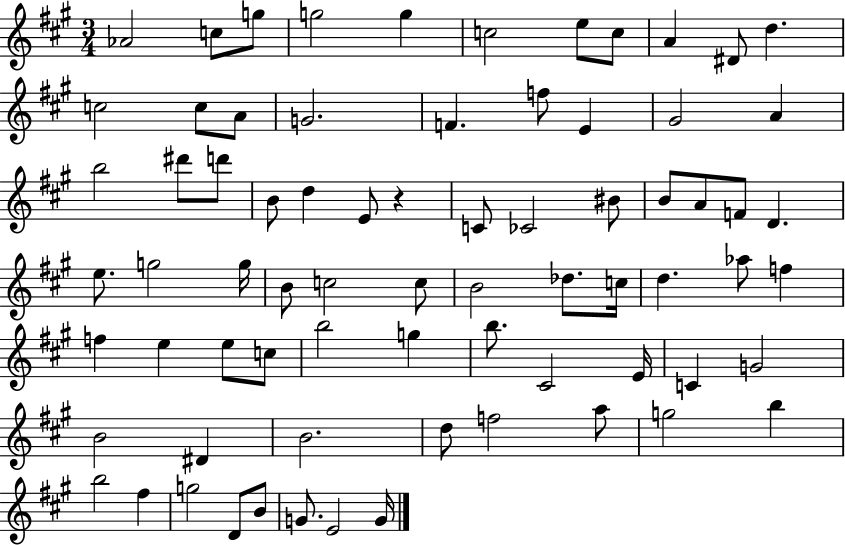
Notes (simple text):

Ab4/h C5/e G5/e G5/h G5/q C5/h E5/e C5/e A4/q D#4/e D5/q. C5/h C5/e A4/e G4/h. F4/q. F5/e E4/q G#4/h A4/q B5/h D#6/e D6/e B4/e D5/q E4/e R/q C4/e Cb4/h B#4/e B4/e A4/e F4/e D4/q. E5/e. G5/h G5/s B4/e C5/h C5/e B4/h Db5/e. C5/s D5/q. Ab5/e F5/q F5/q E5/q E5/e C5/e B5/h G5/q B5/e. C#4/h E4/s C4/q G4/h B4/h D#4/q B4/h. D5/e F5/h A5/e G5/h B5/q B5/h F#5/q G5/h D4/e B4/e G4/e. E4/h G4/s